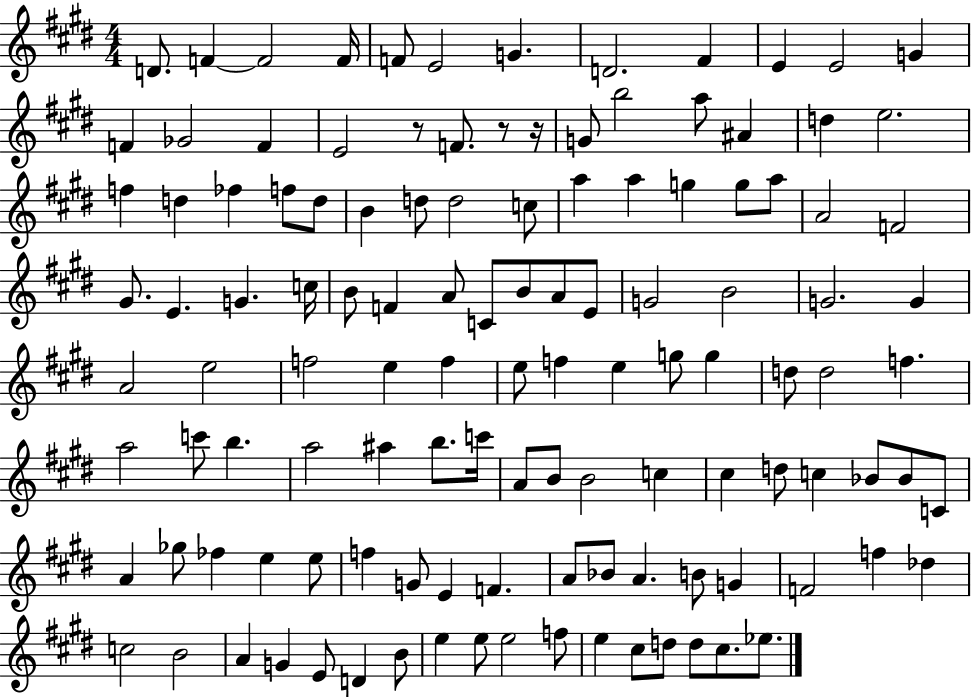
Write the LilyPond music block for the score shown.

{
  \clef treble
  \numericTimeSignature
  \time 4/4
  \key e \major
  d'8. f'4~ f'2 f'16 | f'8 e'2 g'4. | d'2. fis'4 | e'4 e'2 g'4 | \break f'4 ges'2 f'4 | e'2 r8 f'8. r8 r16 | g'8 b''2 a''8 ais'4 | d''4 e''2. | \break f''4 d''4 fes''4 f''8 d''8 | b'4 d''8 d''2 c''8 | a''4 a''4 g''4 g''8 a''8 | a'2 f'2 | \break gis'8. e'4. g'4. c''16 | b'8 f'4 a'8 c'8 b'8 a'8 e'8 | g'2 b'2 | g'2. g'4 | \break a'2 e''2 | f''2 e''4 f''4 | e''8 f''4 e''4 g''8 g''4 | d''8 d''2 f''4. | \break a''2 c'''8 b''4. | a''2 ais''4 b''8. c'''16 | a'8 b'8 b'2 c''4 | cis''4 d''8 c''4 bes'8 bes'8 c'8 | \break a'4 ges''8 fes''4 e''4 e''8 | f''4 g'8 e'4 f'4. | a'8 bes'8 a'4. b'8 g'4 | f'2 f''4 des''4 | \break c''2 b'2 | a'4 g'4 e'8 d'4 b'8 | e''4 e''8 e''2 f''8 | e''4 cis''8 d''8 d''8 cis''8. ees''8. | \break \bar "|."
}